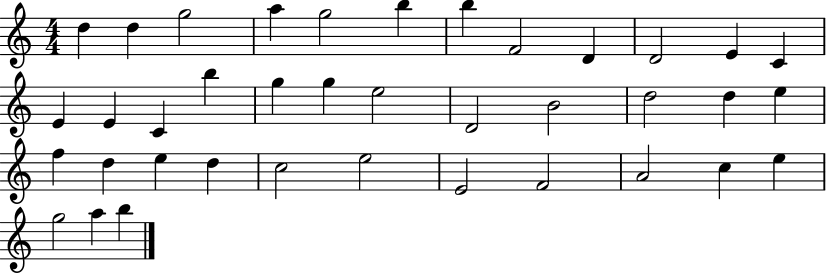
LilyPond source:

{
  \clef treble
  \numericTimeSignature
  \time 4/4
  \key c \major
  d''4 d''4 g''2 | a''4 g''2 b''4 | b''4 f'2 d'4 | d'2 e'4 c'4 | \break e'4 e'4 c'4 b''4 | g''4 g''4 e''2 | d'2 b'2 | d''2 d''4 e''4 | \break f''4 d''4 e''4 d''4 | c''2 e''2 | e'2 f'2 | a'2 c''4 e''4 | \break g''2 a''4 b''4 | \bar "|."
}